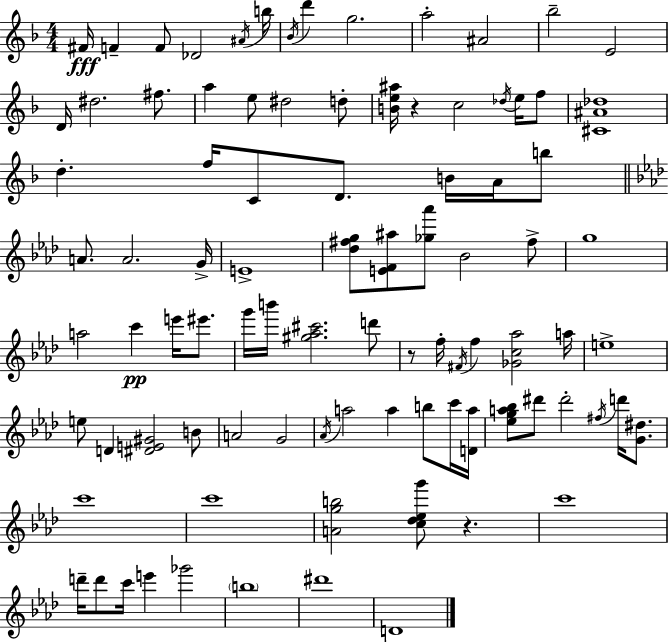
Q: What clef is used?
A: treble